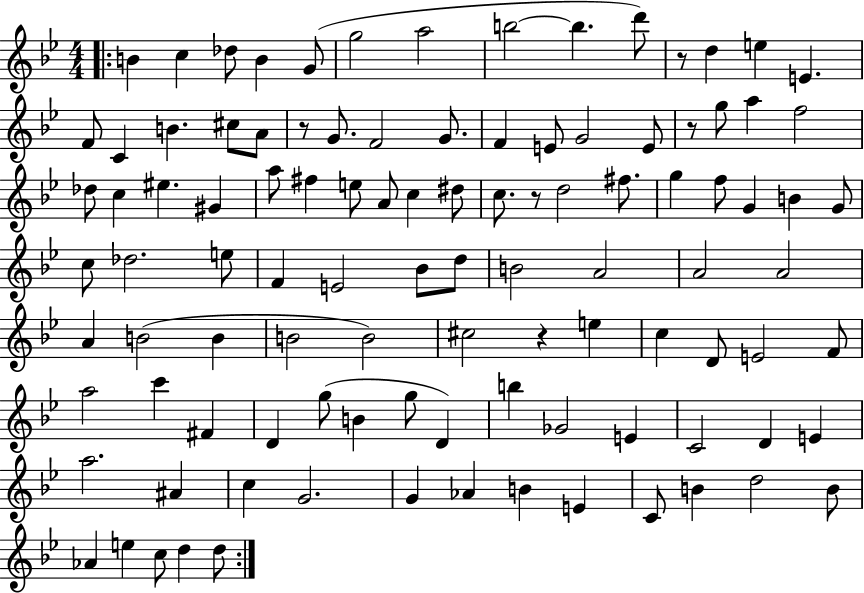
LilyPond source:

{
  \clef treble
  \numericTimeSignature
  \time 4/4
  \key bes \major
  \repeat volta 2 { \bar ".|:" b'4 c''4 des''8 b'4 g'8( | g''2 a''2 | b''2~ b''4. d'''8) | r8 d''4 e''4 e'4. | \break f'8 c'4 b'4. cis''8 a'8 | r8 g'8. f'2 g'8. | f'4 e'8 g'2 e'8 | r8 g''8 a''4 f''2 | \break des''8 c''4 eis''4. gis'4 | a''8 fis''4 e''8 a'8 c''4 dis''8 | c''8. r8 d''2 fis''8. | g''4 f''8 g'4 b'4 g'8 | \break c''8 des''2. e''8 | f'4 e'2 bes'8 d''8 | b'2 a'2 | a'2 a'2 | \break a'4 b'2( b'4 | b'2 b'2) | cis''2 r4 e''4 | c''4 d'8 e'2 f'8 | \break a''2 c'''4 fis'4 | d'4 g''8( b'4 g''8 d'4) | b''4 ges'2 e'4 | c'2 d'4 e'4 | \break a''2. ais'4 | c''4 g'2. | g'4 aes'4 b'4 e'4 | c'8 b'4 d''2 b'8 | \break aes'4 e''4 c''8 d''4 d''8 | }
}